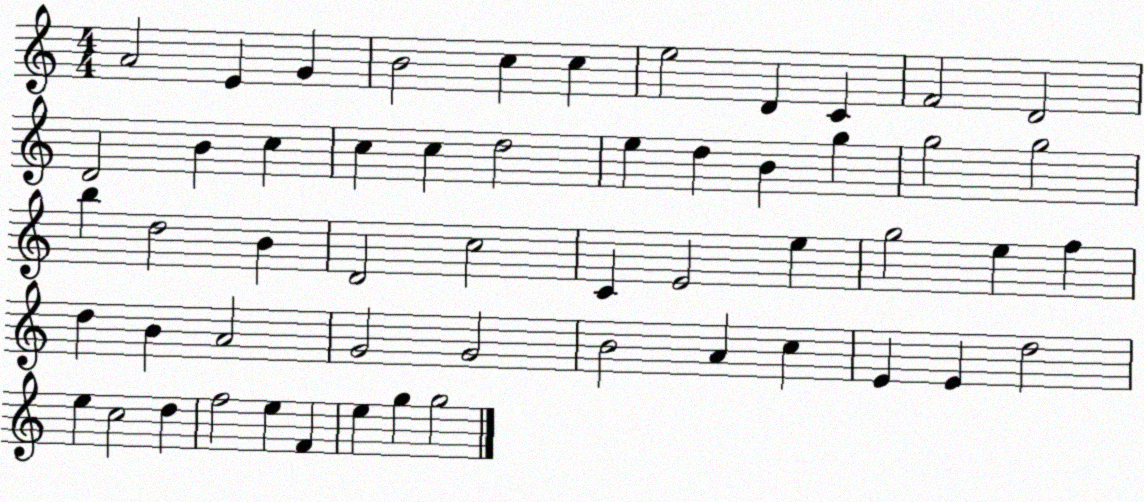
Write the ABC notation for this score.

X:1
T:
M:4/4
L:1/8
K:C
A4 E2 G2 | B4 c2 c2 | e4 D2 C2 | F4 D4 |
D4 B2 c2 | c2 c2 d4 | e2 d2 B2 g2 | g4 g4 |
b2 d4 B2 | D4 c4 | C2 E4 e2 | g4 e2 f2 |
d2 B2 A4 | G4 G4 | B4 A2 c2 | E2 E2 d4 |
e2 c4 d2 | f4 e2 F2 | e2 g2 g4 |]